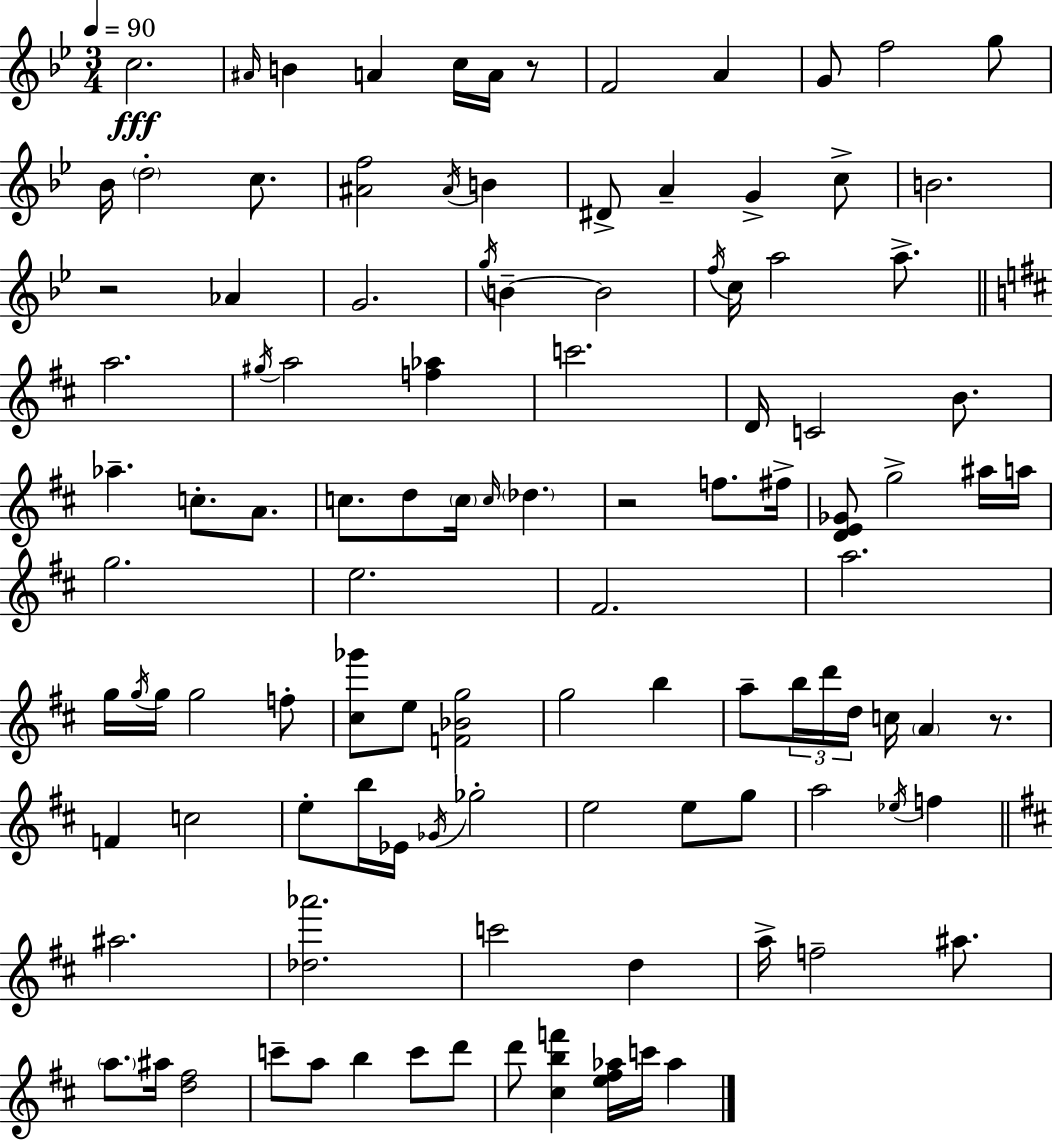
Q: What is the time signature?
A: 3/4